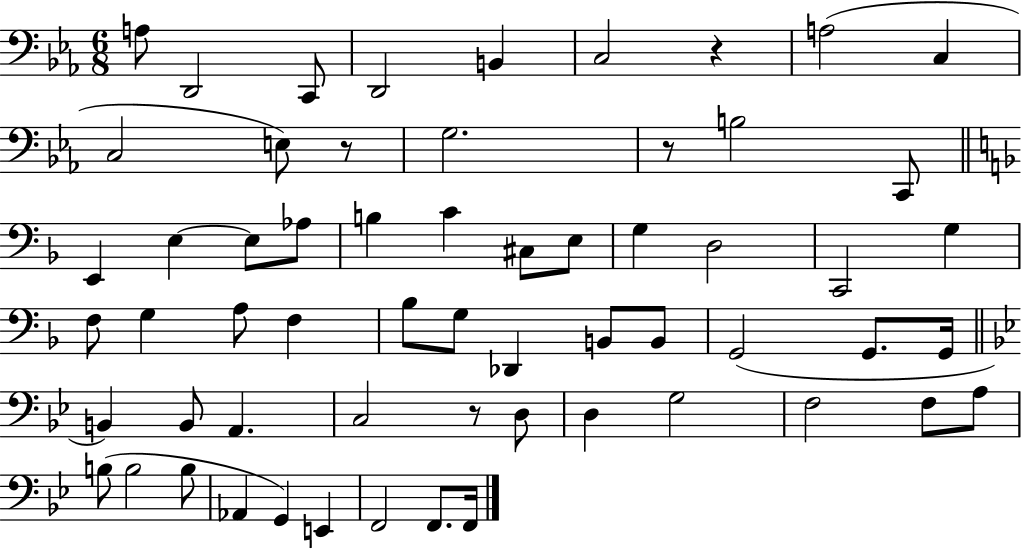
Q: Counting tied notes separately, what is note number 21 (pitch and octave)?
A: E3